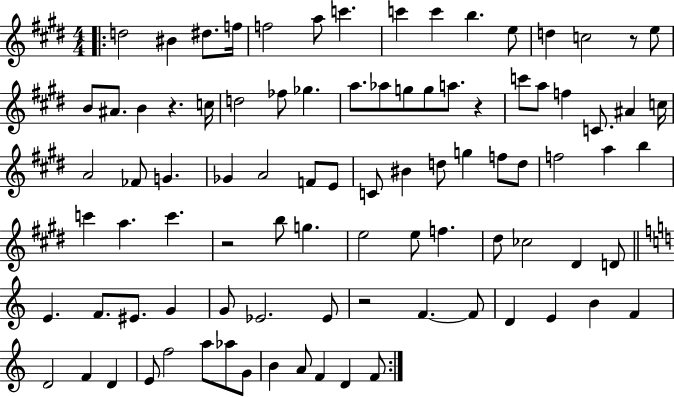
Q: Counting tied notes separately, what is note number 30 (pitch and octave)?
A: C4